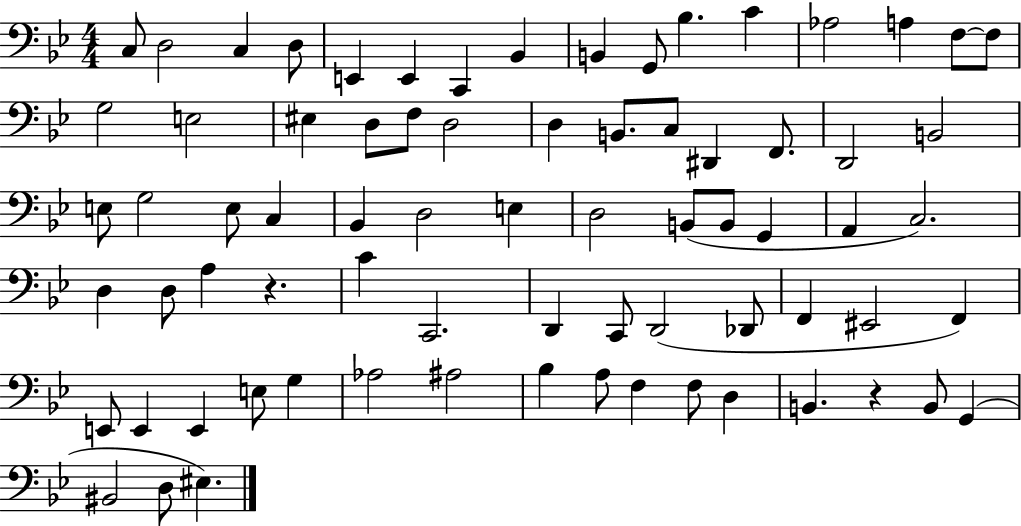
X:1
T:
M:4/4
L:1/8
K:Bb clef=bass
C, D,4 C,2 D, | =E,,2 =E,,2 C,,2 B,,2 | =B,,2 G,, _B,3 C2 | _A,4 =A,2 F,- F, |
G,4 =E,4 | ^E,2 D, F, D,4 | D,2 =B,,3/2 C, ^D,,2 F,,3/2 | D,,4 =B,,4 |
=E, G,4 =E, C,2 | B,,2 D,4 =E,2 | D,4 (=B,, =B,, G,,2 | A,,2 C,6) |
D,2 D, A,2 z3 | C2 C,,6 | D,,2 C,, (D,,4 _D,, | F,,2 ^E,,4 F,,2) |
=E,, =E,,2 =E,,2 =E, G,2 | _A,4 ^A,4 | B,2 A, F,2 F, D,2 | =B,,3 z2 =B,, (G,,2 |
^B,,4 D, ^E,3) |]